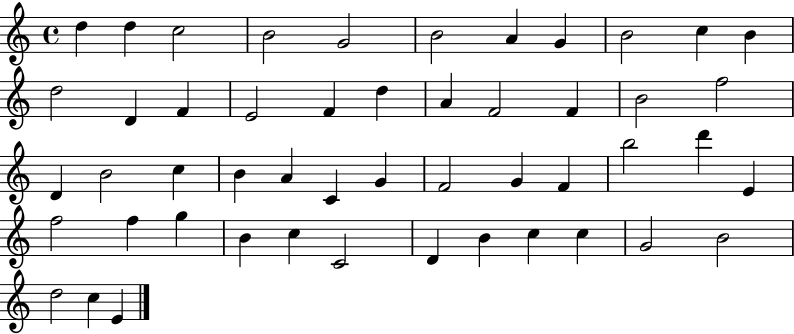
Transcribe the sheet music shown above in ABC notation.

X:1
T:
M:C
L:1/8
K:C
d2 d2 c4 | B4 G4 | B4 A2 G2 | B4 c2 B2 |
d4 D2 F2 | E4 F2 d2 | A2 F4 F2 | B4 f4 |
D2 B4 c2 | B2 A2 C2 G2 | F4 G2 F2 | b4 d'2 E2 |
f4 f2 g2 | B2 c2 C4 | D2 B2 c2 c2 | G4 B4 |
d4 c2 E2 |]